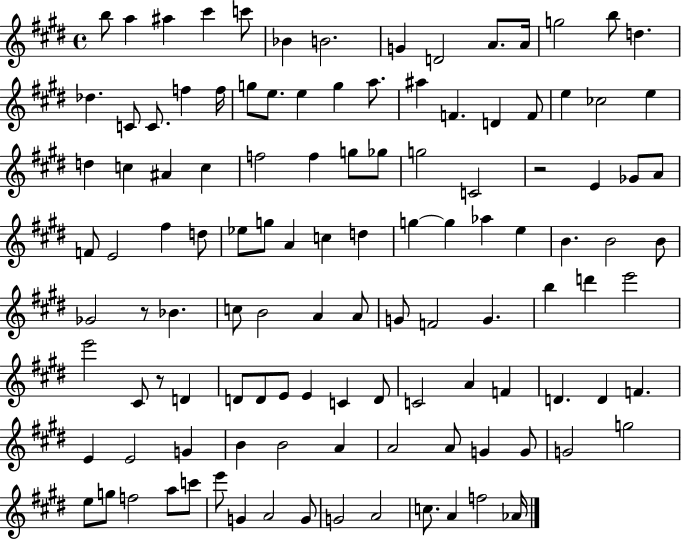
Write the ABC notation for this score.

X:1
T:
M:C
L:1/8
K:E
b a2 ^a2 c'2 =c' | _B2 =B6 | =G2 =D4 A3/2 A/2 | =g4 b =d3 |
_d3 =C =C3/2 =f2 =f/2 | =g e3/2 e2 =g2 a3/2 | ^a2 =F3 =D2 =F | e2 _c4 e2 |
=d2 =c2 ^A2 =c2 | =f4 =f2 =g _g | =g4 =C4 | z4 E2 _G A |
=F E4 ^f2 =d | _e =g A2 =c2 =d2 | =g2- =g2 _a2 e2 | B3 B4 B |
_G4 z _B3 | =c B4 A2 A | =G =F4 =G3 | b2 =d'2 e'4 |
e'4 C z =D2 | =D =D E E2 =C2 =D | =C4 A2 =F2 | =D3 =D2 =F3 |
E2 E4 =G2 | B2 B4 A2 | A4 A =G2 =G | =G4 =g4 |
e =g =f4 a =c' | e' =G2 A4 =G | =G4 A4 | =c3/2 A2 =f4 _A/2 |]